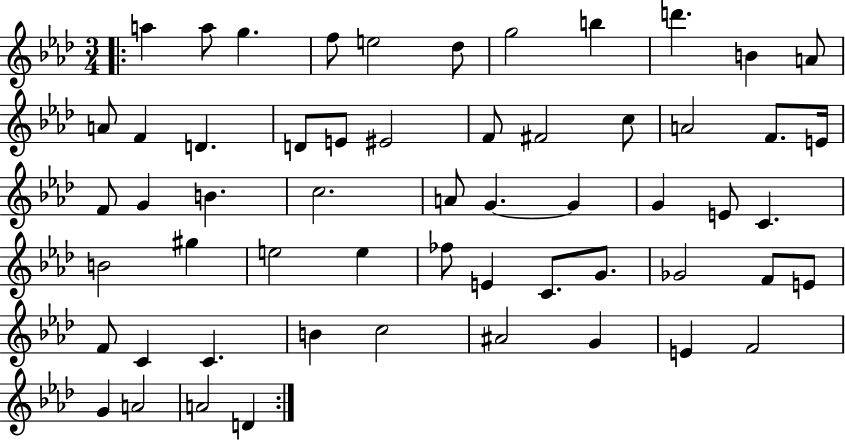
A5/q A5/e G5/q. F5/e E5/h Db5/e G5/h B5/q D6/q. B4/q A4/e A4/e F4/q D4/q. D4/e E4/e E#4/h F4/e F#4/h C5/e A4/h F4/e. E4/s F4/e G4/q B4/q. C5/h. A4/e G4/q. G4/q G4/q E4/e C4/q. B4/h G#5/q E5/h E5/q Fb5/e E4/q C4/e. G4/e. Gb4/h F4/e E4/e F4/e C4/q C4/q. B4/q C5/h A#4/h G4/q E4/q F4/h G4/q A4/h A4/h D4/q